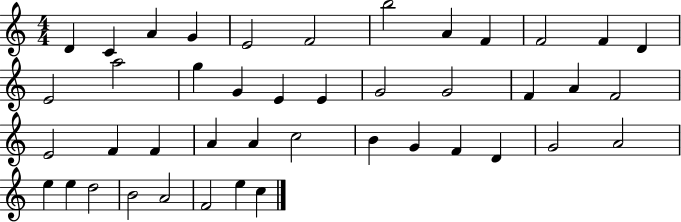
X:1
T:
M:4/4
L:1/8
K:C
D2 C2 A2 G2 | E4 F4 | b4 A2 F2 | F4 F2 D2 |
E4 a4 | g2 G2 E2 E2 | G4 G4 | F2 A2 F4 |
E4 F2 F2 | A2 A2 c4 | B2 G2 F2 D2 | G4 A4 |
e2 e2 d4 | B4 A4 | F4 e2 c2 |]